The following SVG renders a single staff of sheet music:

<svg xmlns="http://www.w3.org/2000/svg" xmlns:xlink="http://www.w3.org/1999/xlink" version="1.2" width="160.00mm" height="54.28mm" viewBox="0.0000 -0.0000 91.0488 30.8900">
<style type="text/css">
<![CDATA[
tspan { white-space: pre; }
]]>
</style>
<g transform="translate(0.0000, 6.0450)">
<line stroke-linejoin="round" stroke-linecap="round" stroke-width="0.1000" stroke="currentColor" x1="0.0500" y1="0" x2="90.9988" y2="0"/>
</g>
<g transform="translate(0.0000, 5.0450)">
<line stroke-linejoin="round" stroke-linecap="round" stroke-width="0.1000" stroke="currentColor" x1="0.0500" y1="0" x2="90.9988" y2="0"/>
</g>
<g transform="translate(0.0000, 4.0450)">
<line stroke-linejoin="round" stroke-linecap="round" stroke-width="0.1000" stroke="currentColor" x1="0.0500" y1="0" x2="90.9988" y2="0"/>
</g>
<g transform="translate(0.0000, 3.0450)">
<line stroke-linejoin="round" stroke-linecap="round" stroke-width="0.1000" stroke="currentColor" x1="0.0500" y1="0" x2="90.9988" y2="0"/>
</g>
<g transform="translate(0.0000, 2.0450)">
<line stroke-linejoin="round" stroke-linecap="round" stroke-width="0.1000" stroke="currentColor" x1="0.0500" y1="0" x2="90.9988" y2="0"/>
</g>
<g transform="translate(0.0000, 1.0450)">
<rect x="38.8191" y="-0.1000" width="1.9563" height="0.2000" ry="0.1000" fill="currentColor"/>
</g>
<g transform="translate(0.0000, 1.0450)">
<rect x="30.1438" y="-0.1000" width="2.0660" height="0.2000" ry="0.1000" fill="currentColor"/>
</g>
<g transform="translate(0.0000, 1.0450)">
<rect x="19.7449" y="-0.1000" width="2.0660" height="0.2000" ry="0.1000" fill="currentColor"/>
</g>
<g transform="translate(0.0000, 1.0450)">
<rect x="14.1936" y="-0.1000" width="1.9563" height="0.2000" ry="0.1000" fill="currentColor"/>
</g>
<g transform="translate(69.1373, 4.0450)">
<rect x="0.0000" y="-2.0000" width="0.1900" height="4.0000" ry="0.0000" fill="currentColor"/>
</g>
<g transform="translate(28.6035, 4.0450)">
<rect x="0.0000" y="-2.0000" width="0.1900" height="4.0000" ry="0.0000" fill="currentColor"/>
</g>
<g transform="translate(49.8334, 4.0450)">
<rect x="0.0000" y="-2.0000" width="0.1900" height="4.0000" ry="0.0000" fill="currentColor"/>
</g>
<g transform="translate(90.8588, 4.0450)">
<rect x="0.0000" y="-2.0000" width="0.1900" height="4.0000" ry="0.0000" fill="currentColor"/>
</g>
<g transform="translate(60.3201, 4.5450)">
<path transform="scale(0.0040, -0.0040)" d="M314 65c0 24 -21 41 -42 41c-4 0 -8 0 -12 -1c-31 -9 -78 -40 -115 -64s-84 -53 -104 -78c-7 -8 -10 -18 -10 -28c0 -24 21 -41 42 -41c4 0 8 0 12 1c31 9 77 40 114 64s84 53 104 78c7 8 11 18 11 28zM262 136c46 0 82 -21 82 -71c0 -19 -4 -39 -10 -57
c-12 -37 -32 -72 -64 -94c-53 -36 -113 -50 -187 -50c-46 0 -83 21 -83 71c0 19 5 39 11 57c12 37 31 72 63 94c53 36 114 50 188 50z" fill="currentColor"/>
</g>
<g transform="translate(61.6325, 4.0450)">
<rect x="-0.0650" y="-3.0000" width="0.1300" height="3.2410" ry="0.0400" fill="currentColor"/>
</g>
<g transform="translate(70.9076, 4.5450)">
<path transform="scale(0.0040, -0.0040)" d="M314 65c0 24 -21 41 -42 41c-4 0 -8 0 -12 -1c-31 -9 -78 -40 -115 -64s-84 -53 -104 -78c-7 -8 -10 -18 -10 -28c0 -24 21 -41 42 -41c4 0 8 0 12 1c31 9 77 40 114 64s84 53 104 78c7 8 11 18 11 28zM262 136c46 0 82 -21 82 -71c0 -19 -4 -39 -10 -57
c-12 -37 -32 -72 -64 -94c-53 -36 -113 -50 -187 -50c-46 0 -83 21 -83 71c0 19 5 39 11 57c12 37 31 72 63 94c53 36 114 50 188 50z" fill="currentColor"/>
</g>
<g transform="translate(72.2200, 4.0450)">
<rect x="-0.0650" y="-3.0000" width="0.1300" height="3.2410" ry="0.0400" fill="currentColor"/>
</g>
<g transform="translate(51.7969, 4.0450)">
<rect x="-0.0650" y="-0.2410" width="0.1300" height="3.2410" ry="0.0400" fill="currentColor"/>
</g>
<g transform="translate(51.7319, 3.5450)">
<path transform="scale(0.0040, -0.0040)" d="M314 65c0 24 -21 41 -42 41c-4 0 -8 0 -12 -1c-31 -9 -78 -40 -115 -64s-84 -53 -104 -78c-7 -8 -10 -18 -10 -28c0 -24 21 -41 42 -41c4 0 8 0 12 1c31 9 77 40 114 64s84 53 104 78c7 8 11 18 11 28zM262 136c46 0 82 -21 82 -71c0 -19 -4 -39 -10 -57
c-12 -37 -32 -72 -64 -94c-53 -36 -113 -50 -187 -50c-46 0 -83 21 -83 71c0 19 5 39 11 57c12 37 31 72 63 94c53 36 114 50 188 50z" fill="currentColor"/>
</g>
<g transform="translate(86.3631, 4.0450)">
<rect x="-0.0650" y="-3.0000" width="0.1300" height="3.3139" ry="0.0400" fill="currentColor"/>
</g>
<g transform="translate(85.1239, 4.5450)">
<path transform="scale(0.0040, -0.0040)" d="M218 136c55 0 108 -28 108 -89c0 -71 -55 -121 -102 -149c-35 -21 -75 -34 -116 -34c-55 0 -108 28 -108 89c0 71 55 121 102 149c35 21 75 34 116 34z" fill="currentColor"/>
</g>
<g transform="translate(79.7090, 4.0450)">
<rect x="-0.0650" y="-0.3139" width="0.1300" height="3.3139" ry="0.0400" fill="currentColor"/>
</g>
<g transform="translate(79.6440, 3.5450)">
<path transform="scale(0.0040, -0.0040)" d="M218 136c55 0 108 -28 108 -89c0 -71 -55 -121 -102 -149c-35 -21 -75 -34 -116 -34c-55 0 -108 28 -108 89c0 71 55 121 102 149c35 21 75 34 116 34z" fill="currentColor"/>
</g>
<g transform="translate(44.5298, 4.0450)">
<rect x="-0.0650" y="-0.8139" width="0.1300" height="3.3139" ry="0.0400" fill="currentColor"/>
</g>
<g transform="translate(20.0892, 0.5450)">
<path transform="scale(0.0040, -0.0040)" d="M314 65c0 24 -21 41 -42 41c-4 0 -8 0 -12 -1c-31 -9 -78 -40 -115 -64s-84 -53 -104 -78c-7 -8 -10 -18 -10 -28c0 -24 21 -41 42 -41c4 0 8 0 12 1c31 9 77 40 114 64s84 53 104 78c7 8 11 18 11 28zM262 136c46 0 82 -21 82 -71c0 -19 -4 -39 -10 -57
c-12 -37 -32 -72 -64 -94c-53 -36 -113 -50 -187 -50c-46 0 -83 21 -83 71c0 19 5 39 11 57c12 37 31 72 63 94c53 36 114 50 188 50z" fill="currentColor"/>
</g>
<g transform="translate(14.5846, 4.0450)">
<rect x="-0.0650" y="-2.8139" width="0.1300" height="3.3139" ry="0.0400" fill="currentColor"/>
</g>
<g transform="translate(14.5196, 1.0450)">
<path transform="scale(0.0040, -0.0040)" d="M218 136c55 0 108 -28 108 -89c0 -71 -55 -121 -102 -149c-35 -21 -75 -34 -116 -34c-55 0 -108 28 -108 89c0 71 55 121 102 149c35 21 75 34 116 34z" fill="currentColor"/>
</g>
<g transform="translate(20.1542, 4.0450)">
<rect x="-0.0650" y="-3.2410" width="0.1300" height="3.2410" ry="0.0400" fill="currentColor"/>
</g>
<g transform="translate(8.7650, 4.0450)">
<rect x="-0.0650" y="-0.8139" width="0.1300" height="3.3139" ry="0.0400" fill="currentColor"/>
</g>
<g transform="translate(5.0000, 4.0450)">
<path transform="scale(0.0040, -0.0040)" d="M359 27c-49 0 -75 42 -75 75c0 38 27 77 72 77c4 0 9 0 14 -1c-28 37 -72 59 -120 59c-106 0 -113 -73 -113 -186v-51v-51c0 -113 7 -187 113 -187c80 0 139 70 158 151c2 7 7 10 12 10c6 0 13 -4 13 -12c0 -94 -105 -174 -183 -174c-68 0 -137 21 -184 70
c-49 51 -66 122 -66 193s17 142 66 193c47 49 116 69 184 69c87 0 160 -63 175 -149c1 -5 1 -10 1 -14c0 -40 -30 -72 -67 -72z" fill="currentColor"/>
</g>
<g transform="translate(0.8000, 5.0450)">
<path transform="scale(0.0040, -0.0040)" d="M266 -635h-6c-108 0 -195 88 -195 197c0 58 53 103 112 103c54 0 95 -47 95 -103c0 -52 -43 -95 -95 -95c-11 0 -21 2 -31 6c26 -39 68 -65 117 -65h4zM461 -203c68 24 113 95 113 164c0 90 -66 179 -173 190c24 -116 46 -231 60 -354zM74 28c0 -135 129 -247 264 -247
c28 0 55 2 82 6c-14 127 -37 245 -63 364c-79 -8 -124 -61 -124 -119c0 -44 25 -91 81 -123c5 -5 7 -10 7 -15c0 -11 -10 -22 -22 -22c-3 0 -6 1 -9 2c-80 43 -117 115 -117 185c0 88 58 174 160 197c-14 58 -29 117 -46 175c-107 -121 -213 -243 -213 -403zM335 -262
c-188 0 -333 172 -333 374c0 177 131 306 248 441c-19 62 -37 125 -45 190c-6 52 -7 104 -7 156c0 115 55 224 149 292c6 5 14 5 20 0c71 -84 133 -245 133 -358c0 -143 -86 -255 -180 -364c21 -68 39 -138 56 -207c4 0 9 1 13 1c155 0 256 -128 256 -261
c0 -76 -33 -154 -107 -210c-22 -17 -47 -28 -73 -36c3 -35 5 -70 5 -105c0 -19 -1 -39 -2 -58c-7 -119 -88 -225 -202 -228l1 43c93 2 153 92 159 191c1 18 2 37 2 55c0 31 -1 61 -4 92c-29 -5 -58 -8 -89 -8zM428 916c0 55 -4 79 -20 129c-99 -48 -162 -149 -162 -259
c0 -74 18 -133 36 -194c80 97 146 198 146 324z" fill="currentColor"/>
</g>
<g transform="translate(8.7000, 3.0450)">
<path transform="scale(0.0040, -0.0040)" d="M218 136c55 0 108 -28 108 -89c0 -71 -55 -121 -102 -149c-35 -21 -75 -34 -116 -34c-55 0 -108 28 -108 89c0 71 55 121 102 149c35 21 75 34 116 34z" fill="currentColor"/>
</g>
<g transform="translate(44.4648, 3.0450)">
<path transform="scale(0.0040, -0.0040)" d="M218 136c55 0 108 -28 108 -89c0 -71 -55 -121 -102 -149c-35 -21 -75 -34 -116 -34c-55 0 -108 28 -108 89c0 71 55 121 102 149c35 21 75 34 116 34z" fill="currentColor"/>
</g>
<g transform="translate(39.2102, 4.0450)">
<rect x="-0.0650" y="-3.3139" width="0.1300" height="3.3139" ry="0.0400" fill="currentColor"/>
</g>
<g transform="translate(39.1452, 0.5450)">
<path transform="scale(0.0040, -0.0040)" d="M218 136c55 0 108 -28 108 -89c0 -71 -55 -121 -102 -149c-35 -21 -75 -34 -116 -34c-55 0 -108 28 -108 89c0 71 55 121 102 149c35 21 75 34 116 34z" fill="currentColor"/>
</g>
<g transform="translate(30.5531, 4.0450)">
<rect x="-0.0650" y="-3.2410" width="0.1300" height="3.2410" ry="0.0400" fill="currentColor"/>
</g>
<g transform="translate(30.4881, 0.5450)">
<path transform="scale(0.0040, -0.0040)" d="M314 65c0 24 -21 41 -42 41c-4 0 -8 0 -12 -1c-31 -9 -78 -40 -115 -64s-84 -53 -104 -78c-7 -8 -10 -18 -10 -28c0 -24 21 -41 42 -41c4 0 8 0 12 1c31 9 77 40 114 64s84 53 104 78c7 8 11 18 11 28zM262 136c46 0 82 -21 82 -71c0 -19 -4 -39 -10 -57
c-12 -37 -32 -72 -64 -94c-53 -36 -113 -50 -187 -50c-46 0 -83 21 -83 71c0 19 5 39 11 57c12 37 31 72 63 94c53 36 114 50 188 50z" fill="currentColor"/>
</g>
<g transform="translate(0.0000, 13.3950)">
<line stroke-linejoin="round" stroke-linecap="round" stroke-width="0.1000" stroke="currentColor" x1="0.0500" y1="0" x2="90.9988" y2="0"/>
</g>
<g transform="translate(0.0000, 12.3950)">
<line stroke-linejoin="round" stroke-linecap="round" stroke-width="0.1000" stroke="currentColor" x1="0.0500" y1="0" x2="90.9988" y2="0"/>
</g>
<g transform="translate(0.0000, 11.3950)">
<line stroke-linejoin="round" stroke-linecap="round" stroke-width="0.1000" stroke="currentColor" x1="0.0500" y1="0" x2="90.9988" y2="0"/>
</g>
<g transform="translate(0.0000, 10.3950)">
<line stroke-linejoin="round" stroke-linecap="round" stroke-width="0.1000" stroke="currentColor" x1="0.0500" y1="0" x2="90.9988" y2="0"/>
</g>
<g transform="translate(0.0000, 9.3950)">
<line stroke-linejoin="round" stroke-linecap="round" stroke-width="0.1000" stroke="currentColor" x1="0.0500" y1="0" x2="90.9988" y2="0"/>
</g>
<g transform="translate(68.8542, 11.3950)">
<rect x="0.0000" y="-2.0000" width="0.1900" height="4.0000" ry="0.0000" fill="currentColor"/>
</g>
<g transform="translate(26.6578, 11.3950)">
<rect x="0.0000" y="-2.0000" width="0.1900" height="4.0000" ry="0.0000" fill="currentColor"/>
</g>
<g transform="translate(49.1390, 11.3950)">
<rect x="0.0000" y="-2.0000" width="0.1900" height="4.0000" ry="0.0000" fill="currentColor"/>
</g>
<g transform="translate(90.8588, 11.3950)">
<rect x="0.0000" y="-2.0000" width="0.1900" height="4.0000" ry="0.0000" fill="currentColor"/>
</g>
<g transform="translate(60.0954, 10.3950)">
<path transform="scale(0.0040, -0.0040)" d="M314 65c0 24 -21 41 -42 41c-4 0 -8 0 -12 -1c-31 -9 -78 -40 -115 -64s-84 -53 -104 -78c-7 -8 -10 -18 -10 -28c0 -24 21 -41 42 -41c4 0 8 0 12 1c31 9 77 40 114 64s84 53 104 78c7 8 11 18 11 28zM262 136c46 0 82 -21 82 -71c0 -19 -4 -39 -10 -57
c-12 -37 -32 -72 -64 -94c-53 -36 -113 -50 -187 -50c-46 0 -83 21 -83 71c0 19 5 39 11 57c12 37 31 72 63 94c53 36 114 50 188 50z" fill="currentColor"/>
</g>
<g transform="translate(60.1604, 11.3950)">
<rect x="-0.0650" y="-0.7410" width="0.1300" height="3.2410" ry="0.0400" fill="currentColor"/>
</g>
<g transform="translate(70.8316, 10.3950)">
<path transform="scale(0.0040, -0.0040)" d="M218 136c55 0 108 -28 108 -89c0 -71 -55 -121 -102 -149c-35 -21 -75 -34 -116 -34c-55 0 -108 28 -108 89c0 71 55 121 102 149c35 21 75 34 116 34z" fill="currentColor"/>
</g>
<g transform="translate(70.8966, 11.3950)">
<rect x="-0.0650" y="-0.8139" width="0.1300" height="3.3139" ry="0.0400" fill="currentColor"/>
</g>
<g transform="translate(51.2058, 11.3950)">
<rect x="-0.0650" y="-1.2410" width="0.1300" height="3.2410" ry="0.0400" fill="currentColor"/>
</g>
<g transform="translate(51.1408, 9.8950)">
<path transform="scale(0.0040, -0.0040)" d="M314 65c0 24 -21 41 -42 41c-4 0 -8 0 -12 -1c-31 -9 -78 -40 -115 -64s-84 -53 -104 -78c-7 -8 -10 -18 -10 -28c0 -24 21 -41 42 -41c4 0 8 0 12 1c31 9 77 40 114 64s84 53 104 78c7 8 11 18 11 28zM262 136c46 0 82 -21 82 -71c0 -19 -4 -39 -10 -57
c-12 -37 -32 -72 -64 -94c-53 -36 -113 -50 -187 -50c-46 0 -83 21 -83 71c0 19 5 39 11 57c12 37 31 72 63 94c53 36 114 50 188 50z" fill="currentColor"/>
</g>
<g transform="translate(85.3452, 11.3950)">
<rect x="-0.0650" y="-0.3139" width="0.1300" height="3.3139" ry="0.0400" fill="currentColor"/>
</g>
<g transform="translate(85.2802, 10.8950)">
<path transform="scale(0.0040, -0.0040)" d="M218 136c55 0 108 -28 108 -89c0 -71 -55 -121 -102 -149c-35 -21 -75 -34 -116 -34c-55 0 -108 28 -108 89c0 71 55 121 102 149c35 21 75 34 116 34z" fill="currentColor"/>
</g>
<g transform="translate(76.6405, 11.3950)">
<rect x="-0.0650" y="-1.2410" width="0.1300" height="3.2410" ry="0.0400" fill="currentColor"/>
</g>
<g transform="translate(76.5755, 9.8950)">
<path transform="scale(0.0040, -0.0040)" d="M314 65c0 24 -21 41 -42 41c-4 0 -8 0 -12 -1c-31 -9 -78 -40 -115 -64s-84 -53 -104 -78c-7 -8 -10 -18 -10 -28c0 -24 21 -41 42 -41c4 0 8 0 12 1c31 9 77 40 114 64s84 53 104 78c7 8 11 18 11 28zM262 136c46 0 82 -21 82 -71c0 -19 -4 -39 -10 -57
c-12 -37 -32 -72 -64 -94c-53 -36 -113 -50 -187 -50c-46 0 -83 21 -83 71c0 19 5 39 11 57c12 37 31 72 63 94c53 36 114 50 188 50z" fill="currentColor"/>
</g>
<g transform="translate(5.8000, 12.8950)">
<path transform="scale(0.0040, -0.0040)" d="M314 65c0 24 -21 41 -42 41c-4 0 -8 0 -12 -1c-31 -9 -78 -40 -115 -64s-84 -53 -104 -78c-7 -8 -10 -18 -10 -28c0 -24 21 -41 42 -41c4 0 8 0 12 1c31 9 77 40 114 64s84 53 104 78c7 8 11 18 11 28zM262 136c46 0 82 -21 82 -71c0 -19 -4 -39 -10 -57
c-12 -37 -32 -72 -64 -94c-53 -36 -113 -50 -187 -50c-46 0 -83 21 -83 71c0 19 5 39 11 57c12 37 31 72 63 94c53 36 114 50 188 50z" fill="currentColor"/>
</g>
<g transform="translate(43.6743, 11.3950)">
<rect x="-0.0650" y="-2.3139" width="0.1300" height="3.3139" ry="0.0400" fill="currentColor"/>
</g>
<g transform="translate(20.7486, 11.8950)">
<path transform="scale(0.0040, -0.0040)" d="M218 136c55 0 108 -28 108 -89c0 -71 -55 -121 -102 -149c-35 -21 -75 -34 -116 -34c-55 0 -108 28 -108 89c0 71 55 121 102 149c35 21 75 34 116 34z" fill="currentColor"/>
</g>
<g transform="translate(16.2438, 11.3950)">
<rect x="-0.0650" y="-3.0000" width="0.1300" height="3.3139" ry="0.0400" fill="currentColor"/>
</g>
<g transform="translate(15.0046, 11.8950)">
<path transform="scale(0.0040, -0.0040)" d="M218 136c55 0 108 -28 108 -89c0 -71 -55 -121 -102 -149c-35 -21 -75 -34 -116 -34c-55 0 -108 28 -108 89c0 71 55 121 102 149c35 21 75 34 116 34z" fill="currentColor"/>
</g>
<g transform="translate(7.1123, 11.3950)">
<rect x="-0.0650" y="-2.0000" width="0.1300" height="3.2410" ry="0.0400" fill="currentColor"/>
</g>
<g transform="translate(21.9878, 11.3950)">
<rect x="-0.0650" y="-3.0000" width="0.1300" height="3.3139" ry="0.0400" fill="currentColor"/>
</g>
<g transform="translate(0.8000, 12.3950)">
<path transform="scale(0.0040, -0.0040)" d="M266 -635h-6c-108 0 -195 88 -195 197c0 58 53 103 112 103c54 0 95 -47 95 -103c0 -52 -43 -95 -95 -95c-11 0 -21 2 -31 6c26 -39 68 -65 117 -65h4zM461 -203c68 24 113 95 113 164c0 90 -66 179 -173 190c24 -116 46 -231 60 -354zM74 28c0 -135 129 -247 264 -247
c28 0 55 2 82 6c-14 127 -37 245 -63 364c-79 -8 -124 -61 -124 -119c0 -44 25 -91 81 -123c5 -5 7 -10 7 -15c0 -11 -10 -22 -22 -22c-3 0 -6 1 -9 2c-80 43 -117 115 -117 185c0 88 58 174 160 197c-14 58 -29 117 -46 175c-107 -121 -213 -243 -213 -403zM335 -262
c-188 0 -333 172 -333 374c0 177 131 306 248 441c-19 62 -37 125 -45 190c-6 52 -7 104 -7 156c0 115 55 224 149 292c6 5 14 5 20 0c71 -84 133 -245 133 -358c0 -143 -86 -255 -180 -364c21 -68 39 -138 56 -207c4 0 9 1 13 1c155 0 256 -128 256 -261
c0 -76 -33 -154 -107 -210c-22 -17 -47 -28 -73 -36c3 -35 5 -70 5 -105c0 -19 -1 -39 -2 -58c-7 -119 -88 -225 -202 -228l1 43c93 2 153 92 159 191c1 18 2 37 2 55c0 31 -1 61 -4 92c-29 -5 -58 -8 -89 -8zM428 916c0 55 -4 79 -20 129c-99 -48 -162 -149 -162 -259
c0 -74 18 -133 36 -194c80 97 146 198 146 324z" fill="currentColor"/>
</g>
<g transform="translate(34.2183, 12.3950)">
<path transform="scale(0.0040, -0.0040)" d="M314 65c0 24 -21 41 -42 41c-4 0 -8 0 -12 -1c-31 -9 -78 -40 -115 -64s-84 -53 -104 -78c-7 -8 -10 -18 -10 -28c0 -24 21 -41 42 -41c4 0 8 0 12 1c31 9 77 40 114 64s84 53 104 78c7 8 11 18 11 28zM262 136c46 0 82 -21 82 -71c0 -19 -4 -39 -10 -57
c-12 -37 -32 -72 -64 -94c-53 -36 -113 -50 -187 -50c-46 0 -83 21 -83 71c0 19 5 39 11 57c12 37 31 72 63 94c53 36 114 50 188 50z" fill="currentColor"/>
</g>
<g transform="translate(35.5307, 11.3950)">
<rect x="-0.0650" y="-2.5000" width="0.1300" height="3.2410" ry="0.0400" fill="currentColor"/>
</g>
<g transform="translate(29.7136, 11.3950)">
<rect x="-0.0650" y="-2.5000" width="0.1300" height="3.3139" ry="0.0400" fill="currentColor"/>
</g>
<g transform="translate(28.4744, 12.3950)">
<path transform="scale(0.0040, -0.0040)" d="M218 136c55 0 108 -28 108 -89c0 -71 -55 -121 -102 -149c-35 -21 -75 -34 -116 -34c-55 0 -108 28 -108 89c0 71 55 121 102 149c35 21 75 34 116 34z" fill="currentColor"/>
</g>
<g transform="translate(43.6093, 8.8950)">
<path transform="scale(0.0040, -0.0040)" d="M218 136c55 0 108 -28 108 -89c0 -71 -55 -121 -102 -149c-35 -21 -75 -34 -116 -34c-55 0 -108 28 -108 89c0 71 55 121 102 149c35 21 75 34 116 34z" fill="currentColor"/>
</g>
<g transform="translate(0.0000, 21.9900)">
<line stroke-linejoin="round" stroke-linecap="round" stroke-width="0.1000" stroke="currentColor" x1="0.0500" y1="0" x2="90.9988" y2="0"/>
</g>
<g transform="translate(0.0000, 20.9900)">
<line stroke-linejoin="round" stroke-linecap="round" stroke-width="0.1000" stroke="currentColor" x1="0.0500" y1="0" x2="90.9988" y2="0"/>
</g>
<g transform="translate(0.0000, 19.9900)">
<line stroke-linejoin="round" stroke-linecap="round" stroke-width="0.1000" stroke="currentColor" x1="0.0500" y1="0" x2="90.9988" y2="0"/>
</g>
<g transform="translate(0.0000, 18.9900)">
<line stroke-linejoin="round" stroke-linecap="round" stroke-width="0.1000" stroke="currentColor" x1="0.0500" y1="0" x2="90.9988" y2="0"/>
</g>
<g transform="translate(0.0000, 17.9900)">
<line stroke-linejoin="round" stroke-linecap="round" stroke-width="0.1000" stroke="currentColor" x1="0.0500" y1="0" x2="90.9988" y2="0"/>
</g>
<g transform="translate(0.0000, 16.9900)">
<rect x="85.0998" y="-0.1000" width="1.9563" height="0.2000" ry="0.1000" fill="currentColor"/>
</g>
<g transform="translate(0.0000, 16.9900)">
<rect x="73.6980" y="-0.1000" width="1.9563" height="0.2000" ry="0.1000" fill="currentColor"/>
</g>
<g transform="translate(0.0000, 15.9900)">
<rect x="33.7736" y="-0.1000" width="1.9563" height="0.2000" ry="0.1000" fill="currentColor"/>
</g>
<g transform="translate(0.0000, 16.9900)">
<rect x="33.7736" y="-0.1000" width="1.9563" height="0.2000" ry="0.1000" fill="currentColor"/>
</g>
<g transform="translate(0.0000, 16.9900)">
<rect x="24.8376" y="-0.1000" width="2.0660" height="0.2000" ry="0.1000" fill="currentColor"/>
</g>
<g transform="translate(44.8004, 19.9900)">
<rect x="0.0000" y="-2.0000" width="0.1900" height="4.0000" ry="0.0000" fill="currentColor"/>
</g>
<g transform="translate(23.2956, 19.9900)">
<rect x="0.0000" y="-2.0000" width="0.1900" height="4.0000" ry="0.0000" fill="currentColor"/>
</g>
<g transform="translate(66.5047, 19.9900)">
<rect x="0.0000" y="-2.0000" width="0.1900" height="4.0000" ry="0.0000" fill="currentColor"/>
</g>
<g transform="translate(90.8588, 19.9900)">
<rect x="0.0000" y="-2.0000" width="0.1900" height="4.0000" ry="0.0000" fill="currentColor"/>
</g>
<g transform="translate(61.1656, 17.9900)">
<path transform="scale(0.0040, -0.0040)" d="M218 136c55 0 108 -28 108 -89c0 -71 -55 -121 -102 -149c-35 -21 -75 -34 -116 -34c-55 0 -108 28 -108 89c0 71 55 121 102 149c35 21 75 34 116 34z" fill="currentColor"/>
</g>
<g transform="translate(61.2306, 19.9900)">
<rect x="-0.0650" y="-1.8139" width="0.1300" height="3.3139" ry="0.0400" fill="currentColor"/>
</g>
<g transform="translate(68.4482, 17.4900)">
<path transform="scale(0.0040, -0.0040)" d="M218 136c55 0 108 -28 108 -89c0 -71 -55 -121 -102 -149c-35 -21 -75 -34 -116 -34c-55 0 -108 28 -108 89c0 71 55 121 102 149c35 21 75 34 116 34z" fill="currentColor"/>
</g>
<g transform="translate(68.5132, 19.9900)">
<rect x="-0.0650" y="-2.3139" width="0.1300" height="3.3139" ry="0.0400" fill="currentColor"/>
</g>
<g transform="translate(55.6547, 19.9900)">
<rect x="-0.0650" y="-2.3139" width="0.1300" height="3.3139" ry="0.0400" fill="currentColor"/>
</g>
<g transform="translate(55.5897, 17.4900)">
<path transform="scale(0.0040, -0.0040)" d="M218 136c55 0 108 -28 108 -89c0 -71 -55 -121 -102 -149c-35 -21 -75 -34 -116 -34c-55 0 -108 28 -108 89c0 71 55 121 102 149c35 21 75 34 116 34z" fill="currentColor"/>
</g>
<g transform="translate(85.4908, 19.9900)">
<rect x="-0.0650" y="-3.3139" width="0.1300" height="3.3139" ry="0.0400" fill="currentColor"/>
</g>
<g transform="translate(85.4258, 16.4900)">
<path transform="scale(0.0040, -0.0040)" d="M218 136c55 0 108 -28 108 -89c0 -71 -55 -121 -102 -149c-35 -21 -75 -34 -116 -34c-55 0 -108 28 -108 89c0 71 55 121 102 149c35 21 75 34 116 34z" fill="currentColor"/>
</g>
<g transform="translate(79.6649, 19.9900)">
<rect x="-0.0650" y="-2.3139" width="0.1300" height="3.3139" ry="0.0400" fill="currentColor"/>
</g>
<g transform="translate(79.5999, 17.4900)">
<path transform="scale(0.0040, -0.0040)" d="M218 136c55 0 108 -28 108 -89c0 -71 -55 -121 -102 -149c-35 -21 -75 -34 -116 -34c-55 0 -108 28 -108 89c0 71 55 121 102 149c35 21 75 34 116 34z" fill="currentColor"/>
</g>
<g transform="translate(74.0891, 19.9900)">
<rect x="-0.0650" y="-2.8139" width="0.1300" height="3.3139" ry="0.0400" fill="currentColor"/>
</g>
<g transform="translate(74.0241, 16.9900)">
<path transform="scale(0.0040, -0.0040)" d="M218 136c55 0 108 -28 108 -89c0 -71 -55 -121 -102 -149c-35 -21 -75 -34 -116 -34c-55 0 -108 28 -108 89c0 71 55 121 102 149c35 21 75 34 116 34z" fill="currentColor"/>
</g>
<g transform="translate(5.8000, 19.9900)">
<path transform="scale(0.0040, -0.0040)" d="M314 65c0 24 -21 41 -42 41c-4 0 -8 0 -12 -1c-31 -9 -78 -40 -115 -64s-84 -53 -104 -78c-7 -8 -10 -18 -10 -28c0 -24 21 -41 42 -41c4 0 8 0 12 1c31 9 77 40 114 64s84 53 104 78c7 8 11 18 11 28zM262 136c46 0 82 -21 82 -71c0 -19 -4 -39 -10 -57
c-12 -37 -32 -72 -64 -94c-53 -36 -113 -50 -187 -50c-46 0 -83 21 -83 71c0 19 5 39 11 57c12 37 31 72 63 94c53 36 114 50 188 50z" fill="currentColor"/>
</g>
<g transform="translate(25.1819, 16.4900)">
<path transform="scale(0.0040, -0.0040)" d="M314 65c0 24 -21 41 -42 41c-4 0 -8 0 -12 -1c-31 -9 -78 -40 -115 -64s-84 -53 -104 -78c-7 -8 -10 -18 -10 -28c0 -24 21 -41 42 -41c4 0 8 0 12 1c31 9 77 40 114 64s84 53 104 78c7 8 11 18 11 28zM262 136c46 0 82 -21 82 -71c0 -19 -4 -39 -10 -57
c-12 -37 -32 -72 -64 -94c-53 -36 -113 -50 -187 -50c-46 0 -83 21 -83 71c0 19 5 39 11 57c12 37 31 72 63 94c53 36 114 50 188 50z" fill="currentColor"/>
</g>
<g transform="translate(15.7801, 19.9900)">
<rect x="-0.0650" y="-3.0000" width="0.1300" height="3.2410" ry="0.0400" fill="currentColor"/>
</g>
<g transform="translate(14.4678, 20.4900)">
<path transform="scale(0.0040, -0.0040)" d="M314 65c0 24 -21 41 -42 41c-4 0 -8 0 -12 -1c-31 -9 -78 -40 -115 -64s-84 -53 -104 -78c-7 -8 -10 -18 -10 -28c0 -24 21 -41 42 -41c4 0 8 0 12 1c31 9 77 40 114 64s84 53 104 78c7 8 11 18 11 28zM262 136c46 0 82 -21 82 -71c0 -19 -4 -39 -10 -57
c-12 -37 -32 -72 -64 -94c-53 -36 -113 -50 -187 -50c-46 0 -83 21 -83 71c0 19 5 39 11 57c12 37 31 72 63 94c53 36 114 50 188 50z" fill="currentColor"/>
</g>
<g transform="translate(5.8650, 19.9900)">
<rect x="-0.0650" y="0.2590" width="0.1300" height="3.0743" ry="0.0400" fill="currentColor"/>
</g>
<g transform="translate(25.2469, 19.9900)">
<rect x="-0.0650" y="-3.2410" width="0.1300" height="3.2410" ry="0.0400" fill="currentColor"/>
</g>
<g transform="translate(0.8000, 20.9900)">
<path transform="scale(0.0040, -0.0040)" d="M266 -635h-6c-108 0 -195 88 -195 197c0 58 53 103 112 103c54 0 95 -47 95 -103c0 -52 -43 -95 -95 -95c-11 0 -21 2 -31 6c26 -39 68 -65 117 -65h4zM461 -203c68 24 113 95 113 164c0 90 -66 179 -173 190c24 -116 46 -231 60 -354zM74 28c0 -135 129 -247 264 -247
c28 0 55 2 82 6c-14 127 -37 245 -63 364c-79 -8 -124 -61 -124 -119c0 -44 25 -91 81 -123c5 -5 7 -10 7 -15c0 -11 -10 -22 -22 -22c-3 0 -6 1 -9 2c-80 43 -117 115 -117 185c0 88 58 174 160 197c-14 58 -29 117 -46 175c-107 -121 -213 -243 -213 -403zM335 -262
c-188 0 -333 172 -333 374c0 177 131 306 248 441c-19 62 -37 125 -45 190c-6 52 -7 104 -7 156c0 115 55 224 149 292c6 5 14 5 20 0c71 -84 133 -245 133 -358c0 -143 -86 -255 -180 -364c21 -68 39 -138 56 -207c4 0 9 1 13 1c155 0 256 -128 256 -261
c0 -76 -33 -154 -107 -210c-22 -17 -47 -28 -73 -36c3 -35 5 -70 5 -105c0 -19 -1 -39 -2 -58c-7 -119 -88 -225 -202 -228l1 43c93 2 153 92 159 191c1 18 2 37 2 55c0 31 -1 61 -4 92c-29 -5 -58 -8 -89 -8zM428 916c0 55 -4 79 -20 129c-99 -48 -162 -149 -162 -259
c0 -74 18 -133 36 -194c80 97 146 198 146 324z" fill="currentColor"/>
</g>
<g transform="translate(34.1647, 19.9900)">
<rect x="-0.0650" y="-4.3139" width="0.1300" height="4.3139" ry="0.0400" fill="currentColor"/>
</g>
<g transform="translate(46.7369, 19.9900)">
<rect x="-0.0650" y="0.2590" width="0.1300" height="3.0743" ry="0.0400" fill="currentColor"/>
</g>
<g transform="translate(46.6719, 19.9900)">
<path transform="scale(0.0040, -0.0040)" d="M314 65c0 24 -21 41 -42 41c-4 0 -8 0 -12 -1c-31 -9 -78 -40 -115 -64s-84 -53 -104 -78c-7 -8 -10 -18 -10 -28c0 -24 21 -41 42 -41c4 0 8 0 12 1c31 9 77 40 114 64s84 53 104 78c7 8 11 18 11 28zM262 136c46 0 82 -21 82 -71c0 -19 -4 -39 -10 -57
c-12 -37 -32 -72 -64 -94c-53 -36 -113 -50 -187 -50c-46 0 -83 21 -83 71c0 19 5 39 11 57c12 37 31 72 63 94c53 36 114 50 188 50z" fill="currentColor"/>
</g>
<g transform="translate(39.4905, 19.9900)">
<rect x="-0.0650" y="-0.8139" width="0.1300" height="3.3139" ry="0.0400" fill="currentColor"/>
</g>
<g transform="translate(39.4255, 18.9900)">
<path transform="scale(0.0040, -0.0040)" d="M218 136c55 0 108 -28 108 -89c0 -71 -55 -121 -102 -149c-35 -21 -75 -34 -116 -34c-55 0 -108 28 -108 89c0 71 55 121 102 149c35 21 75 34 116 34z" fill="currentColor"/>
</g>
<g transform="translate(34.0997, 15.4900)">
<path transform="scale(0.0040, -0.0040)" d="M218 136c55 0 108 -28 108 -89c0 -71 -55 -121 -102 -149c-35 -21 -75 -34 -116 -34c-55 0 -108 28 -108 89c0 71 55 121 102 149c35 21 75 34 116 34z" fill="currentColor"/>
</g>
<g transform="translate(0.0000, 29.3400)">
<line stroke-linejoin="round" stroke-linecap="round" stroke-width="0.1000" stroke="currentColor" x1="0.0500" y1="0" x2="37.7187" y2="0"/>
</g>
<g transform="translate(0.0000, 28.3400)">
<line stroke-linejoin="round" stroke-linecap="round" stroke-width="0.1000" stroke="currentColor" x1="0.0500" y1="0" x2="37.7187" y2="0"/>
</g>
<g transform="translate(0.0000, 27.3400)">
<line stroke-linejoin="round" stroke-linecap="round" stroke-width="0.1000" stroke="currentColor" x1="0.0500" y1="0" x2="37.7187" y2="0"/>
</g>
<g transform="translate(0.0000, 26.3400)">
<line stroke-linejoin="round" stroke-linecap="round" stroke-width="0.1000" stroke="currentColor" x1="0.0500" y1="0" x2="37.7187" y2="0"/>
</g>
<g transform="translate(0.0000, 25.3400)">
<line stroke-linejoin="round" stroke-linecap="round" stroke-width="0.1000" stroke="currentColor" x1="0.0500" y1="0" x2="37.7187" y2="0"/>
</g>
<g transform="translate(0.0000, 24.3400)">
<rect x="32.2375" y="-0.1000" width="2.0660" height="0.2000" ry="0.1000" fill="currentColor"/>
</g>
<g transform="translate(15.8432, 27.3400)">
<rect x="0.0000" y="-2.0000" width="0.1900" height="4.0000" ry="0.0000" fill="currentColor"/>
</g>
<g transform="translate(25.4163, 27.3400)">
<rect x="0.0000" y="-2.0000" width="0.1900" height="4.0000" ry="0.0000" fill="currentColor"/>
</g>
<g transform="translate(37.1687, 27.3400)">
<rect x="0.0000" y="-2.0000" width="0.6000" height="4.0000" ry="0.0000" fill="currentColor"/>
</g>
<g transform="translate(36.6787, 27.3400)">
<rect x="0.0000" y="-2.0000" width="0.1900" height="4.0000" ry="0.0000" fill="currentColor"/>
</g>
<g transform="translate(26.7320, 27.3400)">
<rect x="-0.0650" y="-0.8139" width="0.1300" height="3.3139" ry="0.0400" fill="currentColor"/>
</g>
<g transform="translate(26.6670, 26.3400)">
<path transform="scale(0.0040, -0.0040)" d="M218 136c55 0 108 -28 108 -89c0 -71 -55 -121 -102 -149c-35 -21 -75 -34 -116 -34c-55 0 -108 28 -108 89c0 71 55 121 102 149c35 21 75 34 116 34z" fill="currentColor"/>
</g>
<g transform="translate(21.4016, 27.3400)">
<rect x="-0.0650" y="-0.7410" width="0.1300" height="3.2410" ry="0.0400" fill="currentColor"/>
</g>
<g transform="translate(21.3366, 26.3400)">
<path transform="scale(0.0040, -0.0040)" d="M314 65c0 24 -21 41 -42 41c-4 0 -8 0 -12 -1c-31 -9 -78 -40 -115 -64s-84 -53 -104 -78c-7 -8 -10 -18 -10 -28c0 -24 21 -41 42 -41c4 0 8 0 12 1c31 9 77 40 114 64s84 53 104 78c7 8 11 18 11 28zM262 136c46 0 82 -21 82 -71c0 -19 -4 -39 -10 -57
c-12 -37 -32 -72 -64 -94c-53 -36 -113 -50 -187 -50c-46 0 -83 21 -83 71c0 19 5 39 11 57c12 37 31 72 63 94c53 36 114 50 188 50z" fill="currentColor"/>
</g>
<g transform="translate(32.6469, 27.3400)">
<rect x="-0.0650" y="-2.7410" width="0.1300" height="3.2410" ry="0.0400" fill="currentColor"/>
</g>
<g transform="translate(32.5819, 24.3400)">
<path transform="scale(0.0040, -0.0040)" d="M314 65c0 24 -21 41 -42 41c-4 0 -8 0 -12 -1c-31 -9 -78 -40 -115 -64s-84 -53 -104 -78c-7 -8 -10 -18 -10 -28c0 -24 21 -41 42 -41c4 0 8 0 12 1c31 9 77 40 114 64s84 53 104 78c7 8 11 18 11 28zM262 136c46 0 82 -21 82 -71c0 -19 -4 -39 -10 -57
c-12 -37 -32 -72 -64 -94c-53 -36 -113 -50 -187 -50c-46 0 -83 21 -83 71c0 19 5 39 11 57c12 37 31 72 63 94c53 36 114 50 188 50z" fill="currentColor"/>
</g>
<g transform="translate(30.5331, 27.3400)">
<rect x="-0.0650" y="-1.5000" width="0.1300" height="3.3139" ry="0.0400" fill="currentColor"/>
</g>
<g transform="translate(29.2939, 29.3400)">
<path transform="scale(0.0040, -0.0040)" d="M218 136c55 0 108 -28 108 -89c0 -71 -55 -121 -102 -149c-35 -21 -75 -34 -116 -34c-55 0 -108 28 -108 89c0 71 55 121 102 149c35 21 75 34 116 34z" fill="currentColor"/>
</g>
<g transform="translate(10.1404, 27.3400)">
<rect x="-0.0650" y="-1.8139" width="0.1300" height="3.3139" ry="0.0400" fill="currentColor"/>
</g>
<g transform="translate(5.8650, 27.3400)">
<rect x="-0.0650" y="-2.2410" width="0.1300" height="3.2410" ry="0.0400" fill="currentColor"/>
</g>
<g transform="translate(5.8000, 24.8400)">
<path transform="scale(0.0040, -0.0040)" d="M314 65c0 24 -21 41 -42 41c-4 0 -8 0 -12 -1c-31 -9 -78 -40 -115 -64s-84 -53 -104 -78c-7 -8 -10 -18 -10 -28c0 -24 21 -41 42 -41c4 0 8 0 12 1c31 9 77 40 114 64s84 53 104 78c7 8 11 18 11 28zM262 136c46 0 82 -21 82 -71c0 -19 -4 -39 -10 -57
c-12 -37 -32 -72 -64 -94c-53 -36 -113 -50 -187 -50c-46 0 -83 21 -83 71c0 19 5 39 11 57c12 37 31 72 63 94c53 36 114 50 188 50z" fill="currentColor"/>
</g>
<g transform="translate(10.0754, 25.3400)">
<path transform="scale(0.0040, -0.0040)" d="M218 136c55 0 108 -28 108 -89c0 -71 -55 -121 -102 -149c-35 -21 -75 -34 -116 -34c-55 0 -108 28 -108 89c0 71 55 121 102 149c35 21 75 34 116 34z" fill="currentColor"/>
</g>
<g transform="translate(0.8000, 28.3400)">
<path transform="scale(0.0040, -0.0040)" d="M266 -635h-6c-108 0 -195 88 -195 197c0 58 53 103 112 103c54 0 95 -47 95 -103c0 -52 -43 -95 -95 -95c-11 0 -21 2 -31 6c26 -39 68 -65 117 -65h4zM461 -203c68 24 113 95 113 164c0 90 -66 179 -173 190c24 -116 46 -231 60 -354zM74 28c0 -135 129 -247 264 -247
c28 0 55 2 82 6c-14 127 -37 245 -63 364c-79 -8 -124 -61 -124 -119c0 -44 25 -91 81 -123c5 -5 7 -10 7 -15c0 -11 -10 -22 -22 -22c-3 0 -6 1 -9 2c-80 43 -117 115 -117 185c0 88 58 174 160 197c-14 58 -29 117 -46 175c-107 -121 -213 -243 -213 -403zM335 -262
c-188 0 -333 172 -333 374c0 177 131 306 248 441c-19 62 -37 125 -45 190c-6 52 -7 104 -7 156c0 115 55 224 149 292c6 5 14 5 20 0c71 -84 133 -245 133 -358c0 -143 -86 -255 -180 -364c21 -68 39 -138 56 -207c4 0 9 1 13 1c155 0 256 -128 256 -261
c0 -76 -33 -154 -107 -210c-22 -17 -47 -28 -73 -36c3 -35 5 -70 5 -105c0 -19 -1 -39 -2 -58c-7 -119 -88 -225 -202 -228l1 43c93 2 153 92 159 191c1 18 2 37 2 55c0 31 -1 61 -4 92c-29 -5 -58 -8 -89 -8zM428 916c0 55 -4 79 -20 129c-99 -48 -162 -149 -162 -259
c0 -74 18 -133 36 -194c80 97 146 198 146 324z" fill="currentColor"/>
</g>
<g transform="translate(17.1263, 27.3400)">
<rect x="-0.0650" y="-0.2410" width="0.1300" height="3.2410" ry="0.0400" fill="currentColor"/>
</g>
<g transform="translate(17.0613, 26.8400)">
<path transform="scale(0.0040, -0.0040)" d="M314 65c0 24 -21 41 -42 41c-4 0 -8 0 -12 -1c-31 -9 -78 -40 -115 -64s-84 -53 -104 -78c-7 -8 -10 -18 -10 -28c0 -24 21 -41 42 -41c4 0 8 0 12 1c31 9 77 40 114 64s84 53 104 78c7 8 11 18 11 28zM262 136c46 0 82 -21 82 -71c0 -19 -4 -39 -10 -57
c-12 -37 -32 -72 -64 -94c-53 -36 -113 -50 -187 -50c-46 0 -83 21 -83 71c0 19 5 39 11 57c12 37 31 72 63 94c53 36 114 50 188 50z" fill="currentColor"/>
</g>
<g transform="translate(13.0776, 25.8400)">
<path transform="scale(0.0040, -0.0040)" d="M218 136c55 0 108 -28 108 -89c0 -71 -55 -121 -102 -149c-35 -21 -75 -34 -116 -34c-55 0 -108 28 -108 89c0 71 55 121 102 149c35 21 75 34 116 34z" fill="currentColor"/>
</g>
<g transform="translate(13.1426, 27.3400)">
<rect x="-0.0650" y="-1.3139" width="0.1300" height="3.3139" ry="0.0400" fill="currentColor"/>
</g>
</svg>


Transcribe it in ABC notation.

X:1
T:
M:C
L:1/8
K:C
d2 a2 b4 | b4 b2 d2 | c4 A4 | A4 c2 A2 |
F4 A2 A2 | G2 G4 g2 | e4 d4 | d2 e4 c2 |
B4 A4 | b4 d'2 d2 | B4 g2 f2 | g2 a2 g2 b2 |
g4 f2 e2 | c4 d4 | d2 E2 a4 |]